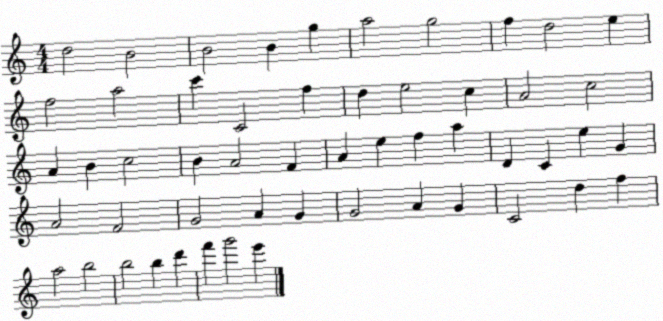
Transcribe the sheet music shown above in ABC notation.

X:1
T:
M:4/4
L:1/8
K:C
d4 B4 | B4 B2 g2 | a4 g4 | f2 d4 e2 |
f4 a4 | c'2 C4 f2 | d2 e4 c2 | A4 c4 |
A2 B2 c4 | B2 A4 F2 | A2 e2 f2 a2 | D2 C2 e2 G2 |
A4 F4 | G4 A2 G2 | G4 A2 G2 | C4 d2 f2 |
a4 b4 | b4 b2 d'2 | f'2 g'4 e'2 |]